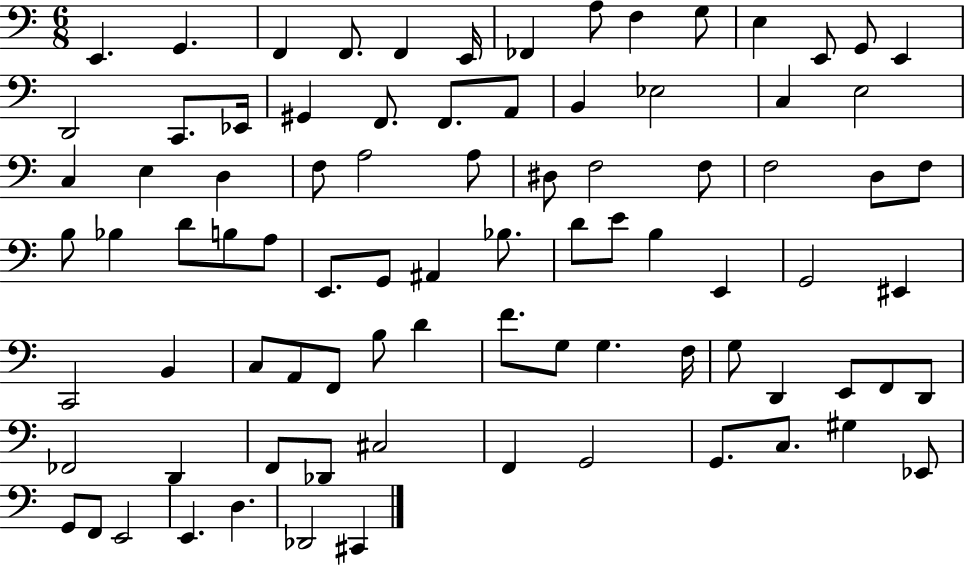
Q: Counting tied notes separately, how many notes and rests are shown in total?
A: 86